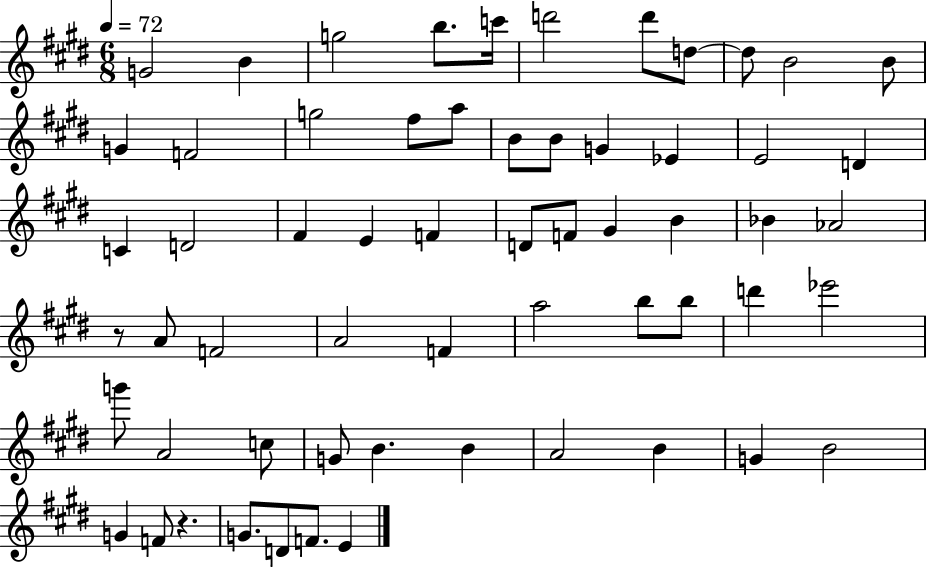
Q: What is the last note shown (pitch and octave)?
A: E4